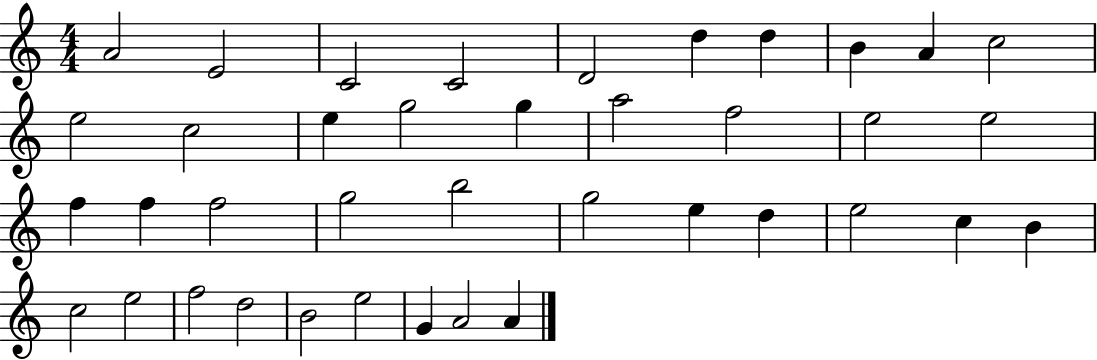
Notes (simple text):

A4/h E4/h C4/h C4/h D4/h D5/q D5/q B4/q A4/q C5/h E5/h C5/h E5/q G5/h G5/q A5/h F5/h E5/h E5/h F5/q F5/q F5/h G5/h B5/h G5/h E5/q D5/q E5/h C5/q B4/q C5/h E5/h F5/h D5/h B4/h E5/h G4/q A4/h A4/q